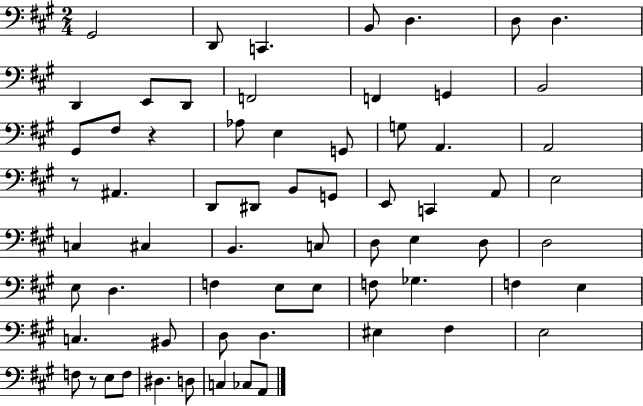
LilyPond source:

{
  \clef bass
  \numericTimeSignature
  \time 2/4
  \key a \major
  gis,2 | d,8 c,4. | b,8 d4. | d8 d4. | \break d,4 e,8 d,8 | f,2 | f,4 g,4 | b,2 | \break gis,8 fis8 r4 | aes8 e4 g,8 | g8 a,4. | a,2 | \break r8 ais,4. | d,8 dis,8 b,8 g,8 | e,8 c,4 a,8 | e2 | \break c4 cis4 | b,4. c8 | d8 e4 d8 | d2 | \break e8 d4. | f4 e8 e8 | f8 ges4. | f4 e4 | \break c4. bis,8 | d8 d4. | eis4 fis4 | e2 | \break f8 r8 e8 f8 | dis4. d8 | c4 ces8 a,8 | \bar "|."
}